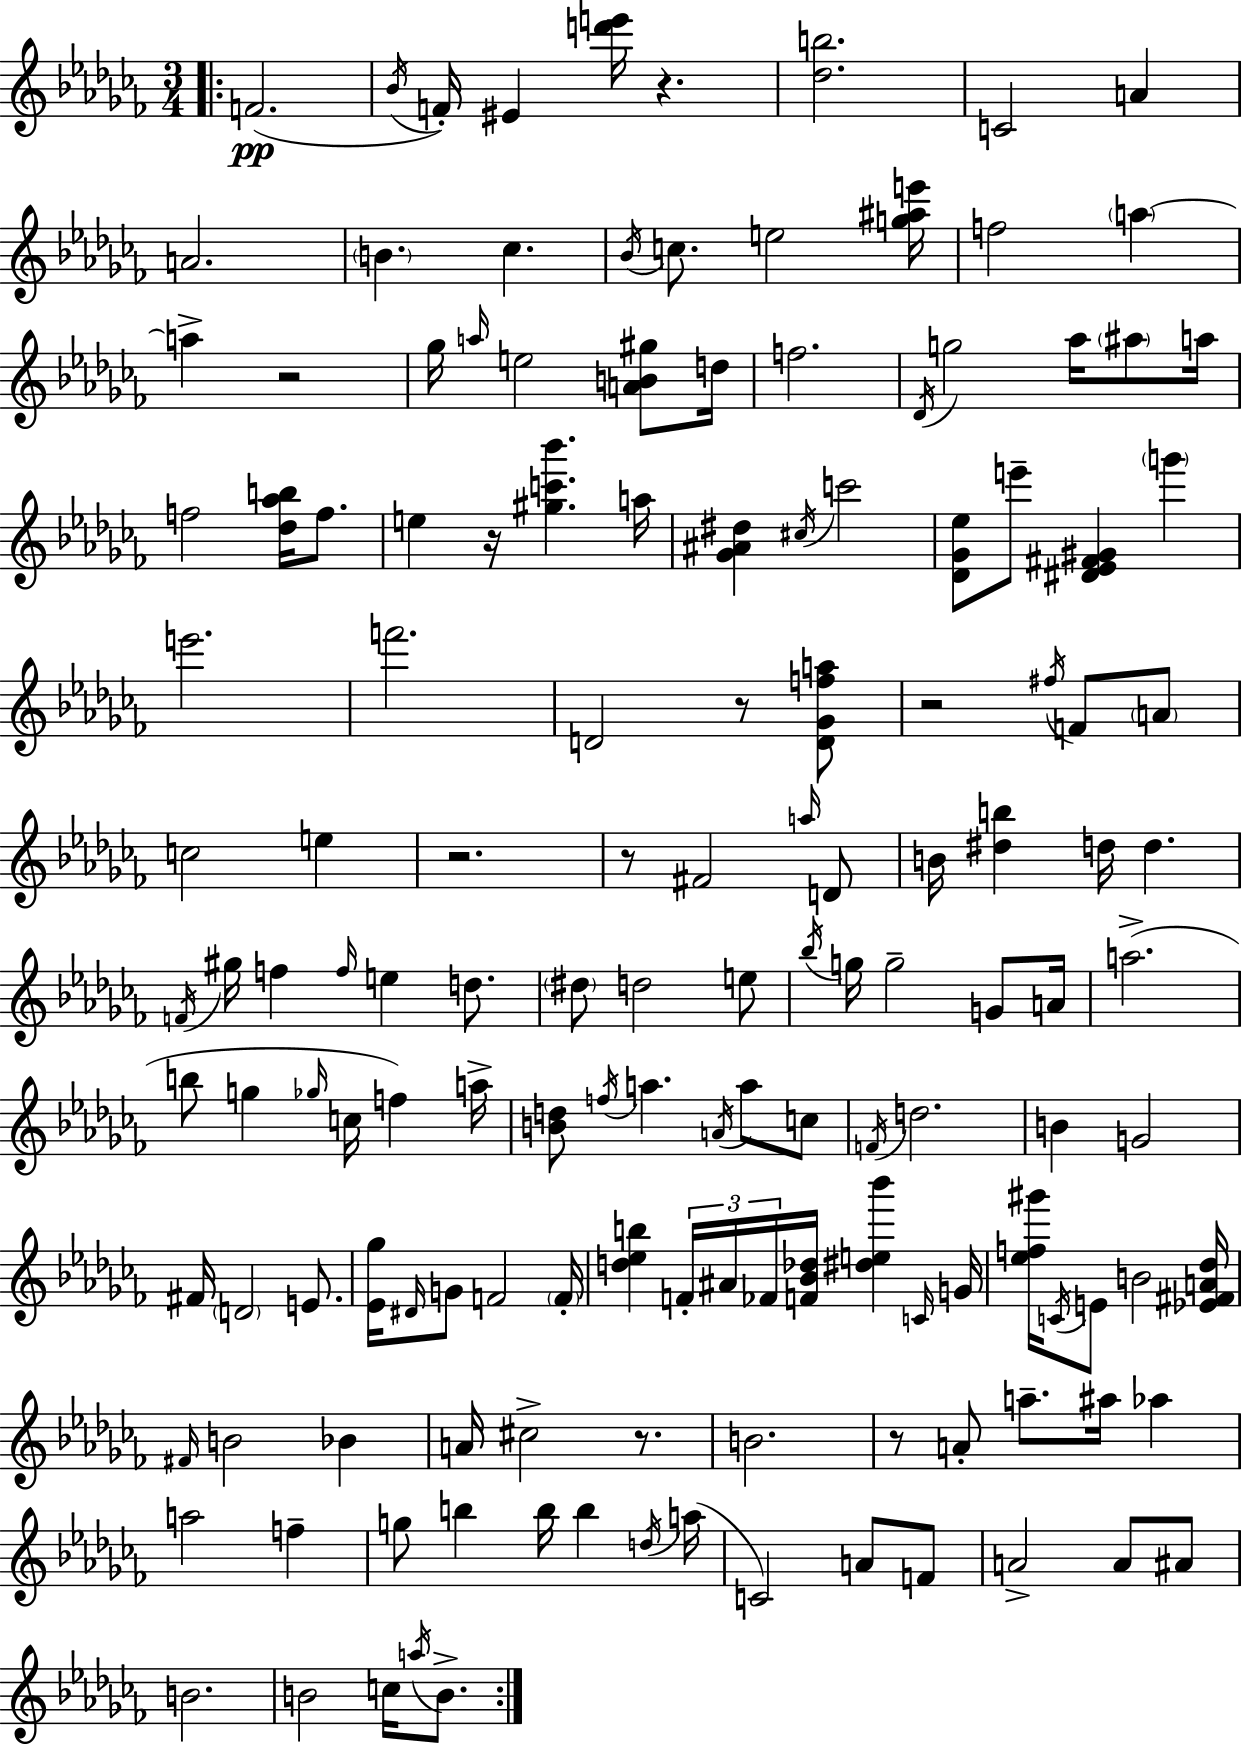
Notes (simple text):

F4/h. {Bb4/s} F4/s E#4/q [D6,E6]/s R/q. [Db5,B5]/h. C4/h A4/q A4/h. B4/q. Cb5/q. {Bb4/s} C5/e. E5/h [G5,A#5,E6]/s F5/h A5/q A5/q R/h Gb5/s {A5/s} E5/h [A4,B4,G#5]/e D5/s F5/h. {Db4/s} G5/h Ab5/s A#5/e A5/s F5/h [Db5,Ab5,B5]/s F5/e. E5/q R/s [G#5,C6,Bb6]/q. A5/s [Gb4,A#4,D#5]/q {C#5/s} C6/h [Db4,Gb4,Eb5]/e E6/e [D#4,Eb4,F#4,G#4]/q G6/q E6/h. F6/h. D4/h R/e [D4,Gb4,F5,A5]/e R/h {F#5/s} F4/e A4/e C5/h E5/q R/h. R/e F#4/h {A5/s} D4/e B4/s [D#5,B5]/q D5/s D5/q. {F4/s} G#5/s F5/q {F5/s} E5/q D5/e. D#5/e D5/h E5/e {Bb5/s} G5/s G5/h G4/e A4/s A5/h. B5/e G5/q {Gb5/s} C5/s F5/q A5/s [B4,D5]/e {F5/s} A5/q. {A4/s} A5/e C5/e {F4/s} D5/h. B4/q G4/h F#4/s D4/h E4/e. [Eb4,Gb5]/s {D#4/s} G4/e F4/h F4/s [D5,Eb5,B5]/q 3(F4/s A#4/s Fb4/s) [F4,Bb4,Db5]/s [D#5,E5,Bb6]/q {C4/s} G4/s [Eb5,F5,G#6]/s {C4/s} E4/e B4/h [Eb4,F#4,A4,Db5]/s {F#4/s} B4/h Bb4/q A4/s C#5/h R/e. B4/h. R/e A4/e A5/e. A#5/s Ab5/q A5/h F5/q G5/e B5/q B5/s B5/q {D5/s} A5/s C4/h A4/e F4/e A4/h A4/e A#4/e B4/h. B4/h C5/s {A5/s} B4/e.